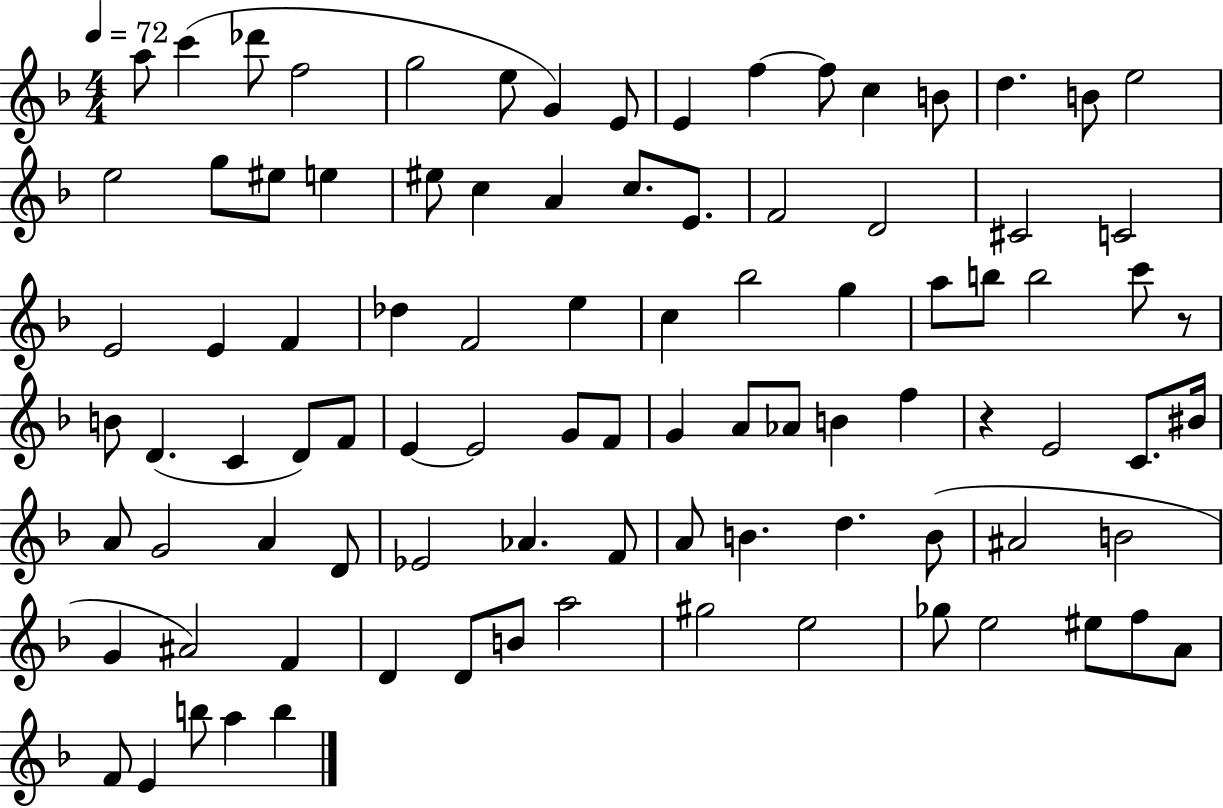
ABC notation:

X:1
T:
M:4/4
L:1/8
Q:1/4=72
K:F
a (c'2 _d' f4 | g4 e G2) E | E2 f2- f c2 =B | d3 =B e4 |
e4 g ^e =e2 | ^e c2 A2 c3/2 =E3/2 | F4 D4 | ^C4 =C4 |
E4 E2 F2 | _d2 F4 e2 | c2 b4 g2 | a =b =b4 c' z |
=B (D3 C2 D) F | E2- E4 G F | G2 A _A =B2 f2 | z2 E4 C3/2 ^B/2 |
A G4 A2 D | _E4 _A3 F | A =B3 d3 (=B | ^A4 =B4 |
G2 ^A4) F2 | D2 D =B a4 | ^g4 e4 | _g e4 ^e f A |
F E2 =b a2 =b2 |]